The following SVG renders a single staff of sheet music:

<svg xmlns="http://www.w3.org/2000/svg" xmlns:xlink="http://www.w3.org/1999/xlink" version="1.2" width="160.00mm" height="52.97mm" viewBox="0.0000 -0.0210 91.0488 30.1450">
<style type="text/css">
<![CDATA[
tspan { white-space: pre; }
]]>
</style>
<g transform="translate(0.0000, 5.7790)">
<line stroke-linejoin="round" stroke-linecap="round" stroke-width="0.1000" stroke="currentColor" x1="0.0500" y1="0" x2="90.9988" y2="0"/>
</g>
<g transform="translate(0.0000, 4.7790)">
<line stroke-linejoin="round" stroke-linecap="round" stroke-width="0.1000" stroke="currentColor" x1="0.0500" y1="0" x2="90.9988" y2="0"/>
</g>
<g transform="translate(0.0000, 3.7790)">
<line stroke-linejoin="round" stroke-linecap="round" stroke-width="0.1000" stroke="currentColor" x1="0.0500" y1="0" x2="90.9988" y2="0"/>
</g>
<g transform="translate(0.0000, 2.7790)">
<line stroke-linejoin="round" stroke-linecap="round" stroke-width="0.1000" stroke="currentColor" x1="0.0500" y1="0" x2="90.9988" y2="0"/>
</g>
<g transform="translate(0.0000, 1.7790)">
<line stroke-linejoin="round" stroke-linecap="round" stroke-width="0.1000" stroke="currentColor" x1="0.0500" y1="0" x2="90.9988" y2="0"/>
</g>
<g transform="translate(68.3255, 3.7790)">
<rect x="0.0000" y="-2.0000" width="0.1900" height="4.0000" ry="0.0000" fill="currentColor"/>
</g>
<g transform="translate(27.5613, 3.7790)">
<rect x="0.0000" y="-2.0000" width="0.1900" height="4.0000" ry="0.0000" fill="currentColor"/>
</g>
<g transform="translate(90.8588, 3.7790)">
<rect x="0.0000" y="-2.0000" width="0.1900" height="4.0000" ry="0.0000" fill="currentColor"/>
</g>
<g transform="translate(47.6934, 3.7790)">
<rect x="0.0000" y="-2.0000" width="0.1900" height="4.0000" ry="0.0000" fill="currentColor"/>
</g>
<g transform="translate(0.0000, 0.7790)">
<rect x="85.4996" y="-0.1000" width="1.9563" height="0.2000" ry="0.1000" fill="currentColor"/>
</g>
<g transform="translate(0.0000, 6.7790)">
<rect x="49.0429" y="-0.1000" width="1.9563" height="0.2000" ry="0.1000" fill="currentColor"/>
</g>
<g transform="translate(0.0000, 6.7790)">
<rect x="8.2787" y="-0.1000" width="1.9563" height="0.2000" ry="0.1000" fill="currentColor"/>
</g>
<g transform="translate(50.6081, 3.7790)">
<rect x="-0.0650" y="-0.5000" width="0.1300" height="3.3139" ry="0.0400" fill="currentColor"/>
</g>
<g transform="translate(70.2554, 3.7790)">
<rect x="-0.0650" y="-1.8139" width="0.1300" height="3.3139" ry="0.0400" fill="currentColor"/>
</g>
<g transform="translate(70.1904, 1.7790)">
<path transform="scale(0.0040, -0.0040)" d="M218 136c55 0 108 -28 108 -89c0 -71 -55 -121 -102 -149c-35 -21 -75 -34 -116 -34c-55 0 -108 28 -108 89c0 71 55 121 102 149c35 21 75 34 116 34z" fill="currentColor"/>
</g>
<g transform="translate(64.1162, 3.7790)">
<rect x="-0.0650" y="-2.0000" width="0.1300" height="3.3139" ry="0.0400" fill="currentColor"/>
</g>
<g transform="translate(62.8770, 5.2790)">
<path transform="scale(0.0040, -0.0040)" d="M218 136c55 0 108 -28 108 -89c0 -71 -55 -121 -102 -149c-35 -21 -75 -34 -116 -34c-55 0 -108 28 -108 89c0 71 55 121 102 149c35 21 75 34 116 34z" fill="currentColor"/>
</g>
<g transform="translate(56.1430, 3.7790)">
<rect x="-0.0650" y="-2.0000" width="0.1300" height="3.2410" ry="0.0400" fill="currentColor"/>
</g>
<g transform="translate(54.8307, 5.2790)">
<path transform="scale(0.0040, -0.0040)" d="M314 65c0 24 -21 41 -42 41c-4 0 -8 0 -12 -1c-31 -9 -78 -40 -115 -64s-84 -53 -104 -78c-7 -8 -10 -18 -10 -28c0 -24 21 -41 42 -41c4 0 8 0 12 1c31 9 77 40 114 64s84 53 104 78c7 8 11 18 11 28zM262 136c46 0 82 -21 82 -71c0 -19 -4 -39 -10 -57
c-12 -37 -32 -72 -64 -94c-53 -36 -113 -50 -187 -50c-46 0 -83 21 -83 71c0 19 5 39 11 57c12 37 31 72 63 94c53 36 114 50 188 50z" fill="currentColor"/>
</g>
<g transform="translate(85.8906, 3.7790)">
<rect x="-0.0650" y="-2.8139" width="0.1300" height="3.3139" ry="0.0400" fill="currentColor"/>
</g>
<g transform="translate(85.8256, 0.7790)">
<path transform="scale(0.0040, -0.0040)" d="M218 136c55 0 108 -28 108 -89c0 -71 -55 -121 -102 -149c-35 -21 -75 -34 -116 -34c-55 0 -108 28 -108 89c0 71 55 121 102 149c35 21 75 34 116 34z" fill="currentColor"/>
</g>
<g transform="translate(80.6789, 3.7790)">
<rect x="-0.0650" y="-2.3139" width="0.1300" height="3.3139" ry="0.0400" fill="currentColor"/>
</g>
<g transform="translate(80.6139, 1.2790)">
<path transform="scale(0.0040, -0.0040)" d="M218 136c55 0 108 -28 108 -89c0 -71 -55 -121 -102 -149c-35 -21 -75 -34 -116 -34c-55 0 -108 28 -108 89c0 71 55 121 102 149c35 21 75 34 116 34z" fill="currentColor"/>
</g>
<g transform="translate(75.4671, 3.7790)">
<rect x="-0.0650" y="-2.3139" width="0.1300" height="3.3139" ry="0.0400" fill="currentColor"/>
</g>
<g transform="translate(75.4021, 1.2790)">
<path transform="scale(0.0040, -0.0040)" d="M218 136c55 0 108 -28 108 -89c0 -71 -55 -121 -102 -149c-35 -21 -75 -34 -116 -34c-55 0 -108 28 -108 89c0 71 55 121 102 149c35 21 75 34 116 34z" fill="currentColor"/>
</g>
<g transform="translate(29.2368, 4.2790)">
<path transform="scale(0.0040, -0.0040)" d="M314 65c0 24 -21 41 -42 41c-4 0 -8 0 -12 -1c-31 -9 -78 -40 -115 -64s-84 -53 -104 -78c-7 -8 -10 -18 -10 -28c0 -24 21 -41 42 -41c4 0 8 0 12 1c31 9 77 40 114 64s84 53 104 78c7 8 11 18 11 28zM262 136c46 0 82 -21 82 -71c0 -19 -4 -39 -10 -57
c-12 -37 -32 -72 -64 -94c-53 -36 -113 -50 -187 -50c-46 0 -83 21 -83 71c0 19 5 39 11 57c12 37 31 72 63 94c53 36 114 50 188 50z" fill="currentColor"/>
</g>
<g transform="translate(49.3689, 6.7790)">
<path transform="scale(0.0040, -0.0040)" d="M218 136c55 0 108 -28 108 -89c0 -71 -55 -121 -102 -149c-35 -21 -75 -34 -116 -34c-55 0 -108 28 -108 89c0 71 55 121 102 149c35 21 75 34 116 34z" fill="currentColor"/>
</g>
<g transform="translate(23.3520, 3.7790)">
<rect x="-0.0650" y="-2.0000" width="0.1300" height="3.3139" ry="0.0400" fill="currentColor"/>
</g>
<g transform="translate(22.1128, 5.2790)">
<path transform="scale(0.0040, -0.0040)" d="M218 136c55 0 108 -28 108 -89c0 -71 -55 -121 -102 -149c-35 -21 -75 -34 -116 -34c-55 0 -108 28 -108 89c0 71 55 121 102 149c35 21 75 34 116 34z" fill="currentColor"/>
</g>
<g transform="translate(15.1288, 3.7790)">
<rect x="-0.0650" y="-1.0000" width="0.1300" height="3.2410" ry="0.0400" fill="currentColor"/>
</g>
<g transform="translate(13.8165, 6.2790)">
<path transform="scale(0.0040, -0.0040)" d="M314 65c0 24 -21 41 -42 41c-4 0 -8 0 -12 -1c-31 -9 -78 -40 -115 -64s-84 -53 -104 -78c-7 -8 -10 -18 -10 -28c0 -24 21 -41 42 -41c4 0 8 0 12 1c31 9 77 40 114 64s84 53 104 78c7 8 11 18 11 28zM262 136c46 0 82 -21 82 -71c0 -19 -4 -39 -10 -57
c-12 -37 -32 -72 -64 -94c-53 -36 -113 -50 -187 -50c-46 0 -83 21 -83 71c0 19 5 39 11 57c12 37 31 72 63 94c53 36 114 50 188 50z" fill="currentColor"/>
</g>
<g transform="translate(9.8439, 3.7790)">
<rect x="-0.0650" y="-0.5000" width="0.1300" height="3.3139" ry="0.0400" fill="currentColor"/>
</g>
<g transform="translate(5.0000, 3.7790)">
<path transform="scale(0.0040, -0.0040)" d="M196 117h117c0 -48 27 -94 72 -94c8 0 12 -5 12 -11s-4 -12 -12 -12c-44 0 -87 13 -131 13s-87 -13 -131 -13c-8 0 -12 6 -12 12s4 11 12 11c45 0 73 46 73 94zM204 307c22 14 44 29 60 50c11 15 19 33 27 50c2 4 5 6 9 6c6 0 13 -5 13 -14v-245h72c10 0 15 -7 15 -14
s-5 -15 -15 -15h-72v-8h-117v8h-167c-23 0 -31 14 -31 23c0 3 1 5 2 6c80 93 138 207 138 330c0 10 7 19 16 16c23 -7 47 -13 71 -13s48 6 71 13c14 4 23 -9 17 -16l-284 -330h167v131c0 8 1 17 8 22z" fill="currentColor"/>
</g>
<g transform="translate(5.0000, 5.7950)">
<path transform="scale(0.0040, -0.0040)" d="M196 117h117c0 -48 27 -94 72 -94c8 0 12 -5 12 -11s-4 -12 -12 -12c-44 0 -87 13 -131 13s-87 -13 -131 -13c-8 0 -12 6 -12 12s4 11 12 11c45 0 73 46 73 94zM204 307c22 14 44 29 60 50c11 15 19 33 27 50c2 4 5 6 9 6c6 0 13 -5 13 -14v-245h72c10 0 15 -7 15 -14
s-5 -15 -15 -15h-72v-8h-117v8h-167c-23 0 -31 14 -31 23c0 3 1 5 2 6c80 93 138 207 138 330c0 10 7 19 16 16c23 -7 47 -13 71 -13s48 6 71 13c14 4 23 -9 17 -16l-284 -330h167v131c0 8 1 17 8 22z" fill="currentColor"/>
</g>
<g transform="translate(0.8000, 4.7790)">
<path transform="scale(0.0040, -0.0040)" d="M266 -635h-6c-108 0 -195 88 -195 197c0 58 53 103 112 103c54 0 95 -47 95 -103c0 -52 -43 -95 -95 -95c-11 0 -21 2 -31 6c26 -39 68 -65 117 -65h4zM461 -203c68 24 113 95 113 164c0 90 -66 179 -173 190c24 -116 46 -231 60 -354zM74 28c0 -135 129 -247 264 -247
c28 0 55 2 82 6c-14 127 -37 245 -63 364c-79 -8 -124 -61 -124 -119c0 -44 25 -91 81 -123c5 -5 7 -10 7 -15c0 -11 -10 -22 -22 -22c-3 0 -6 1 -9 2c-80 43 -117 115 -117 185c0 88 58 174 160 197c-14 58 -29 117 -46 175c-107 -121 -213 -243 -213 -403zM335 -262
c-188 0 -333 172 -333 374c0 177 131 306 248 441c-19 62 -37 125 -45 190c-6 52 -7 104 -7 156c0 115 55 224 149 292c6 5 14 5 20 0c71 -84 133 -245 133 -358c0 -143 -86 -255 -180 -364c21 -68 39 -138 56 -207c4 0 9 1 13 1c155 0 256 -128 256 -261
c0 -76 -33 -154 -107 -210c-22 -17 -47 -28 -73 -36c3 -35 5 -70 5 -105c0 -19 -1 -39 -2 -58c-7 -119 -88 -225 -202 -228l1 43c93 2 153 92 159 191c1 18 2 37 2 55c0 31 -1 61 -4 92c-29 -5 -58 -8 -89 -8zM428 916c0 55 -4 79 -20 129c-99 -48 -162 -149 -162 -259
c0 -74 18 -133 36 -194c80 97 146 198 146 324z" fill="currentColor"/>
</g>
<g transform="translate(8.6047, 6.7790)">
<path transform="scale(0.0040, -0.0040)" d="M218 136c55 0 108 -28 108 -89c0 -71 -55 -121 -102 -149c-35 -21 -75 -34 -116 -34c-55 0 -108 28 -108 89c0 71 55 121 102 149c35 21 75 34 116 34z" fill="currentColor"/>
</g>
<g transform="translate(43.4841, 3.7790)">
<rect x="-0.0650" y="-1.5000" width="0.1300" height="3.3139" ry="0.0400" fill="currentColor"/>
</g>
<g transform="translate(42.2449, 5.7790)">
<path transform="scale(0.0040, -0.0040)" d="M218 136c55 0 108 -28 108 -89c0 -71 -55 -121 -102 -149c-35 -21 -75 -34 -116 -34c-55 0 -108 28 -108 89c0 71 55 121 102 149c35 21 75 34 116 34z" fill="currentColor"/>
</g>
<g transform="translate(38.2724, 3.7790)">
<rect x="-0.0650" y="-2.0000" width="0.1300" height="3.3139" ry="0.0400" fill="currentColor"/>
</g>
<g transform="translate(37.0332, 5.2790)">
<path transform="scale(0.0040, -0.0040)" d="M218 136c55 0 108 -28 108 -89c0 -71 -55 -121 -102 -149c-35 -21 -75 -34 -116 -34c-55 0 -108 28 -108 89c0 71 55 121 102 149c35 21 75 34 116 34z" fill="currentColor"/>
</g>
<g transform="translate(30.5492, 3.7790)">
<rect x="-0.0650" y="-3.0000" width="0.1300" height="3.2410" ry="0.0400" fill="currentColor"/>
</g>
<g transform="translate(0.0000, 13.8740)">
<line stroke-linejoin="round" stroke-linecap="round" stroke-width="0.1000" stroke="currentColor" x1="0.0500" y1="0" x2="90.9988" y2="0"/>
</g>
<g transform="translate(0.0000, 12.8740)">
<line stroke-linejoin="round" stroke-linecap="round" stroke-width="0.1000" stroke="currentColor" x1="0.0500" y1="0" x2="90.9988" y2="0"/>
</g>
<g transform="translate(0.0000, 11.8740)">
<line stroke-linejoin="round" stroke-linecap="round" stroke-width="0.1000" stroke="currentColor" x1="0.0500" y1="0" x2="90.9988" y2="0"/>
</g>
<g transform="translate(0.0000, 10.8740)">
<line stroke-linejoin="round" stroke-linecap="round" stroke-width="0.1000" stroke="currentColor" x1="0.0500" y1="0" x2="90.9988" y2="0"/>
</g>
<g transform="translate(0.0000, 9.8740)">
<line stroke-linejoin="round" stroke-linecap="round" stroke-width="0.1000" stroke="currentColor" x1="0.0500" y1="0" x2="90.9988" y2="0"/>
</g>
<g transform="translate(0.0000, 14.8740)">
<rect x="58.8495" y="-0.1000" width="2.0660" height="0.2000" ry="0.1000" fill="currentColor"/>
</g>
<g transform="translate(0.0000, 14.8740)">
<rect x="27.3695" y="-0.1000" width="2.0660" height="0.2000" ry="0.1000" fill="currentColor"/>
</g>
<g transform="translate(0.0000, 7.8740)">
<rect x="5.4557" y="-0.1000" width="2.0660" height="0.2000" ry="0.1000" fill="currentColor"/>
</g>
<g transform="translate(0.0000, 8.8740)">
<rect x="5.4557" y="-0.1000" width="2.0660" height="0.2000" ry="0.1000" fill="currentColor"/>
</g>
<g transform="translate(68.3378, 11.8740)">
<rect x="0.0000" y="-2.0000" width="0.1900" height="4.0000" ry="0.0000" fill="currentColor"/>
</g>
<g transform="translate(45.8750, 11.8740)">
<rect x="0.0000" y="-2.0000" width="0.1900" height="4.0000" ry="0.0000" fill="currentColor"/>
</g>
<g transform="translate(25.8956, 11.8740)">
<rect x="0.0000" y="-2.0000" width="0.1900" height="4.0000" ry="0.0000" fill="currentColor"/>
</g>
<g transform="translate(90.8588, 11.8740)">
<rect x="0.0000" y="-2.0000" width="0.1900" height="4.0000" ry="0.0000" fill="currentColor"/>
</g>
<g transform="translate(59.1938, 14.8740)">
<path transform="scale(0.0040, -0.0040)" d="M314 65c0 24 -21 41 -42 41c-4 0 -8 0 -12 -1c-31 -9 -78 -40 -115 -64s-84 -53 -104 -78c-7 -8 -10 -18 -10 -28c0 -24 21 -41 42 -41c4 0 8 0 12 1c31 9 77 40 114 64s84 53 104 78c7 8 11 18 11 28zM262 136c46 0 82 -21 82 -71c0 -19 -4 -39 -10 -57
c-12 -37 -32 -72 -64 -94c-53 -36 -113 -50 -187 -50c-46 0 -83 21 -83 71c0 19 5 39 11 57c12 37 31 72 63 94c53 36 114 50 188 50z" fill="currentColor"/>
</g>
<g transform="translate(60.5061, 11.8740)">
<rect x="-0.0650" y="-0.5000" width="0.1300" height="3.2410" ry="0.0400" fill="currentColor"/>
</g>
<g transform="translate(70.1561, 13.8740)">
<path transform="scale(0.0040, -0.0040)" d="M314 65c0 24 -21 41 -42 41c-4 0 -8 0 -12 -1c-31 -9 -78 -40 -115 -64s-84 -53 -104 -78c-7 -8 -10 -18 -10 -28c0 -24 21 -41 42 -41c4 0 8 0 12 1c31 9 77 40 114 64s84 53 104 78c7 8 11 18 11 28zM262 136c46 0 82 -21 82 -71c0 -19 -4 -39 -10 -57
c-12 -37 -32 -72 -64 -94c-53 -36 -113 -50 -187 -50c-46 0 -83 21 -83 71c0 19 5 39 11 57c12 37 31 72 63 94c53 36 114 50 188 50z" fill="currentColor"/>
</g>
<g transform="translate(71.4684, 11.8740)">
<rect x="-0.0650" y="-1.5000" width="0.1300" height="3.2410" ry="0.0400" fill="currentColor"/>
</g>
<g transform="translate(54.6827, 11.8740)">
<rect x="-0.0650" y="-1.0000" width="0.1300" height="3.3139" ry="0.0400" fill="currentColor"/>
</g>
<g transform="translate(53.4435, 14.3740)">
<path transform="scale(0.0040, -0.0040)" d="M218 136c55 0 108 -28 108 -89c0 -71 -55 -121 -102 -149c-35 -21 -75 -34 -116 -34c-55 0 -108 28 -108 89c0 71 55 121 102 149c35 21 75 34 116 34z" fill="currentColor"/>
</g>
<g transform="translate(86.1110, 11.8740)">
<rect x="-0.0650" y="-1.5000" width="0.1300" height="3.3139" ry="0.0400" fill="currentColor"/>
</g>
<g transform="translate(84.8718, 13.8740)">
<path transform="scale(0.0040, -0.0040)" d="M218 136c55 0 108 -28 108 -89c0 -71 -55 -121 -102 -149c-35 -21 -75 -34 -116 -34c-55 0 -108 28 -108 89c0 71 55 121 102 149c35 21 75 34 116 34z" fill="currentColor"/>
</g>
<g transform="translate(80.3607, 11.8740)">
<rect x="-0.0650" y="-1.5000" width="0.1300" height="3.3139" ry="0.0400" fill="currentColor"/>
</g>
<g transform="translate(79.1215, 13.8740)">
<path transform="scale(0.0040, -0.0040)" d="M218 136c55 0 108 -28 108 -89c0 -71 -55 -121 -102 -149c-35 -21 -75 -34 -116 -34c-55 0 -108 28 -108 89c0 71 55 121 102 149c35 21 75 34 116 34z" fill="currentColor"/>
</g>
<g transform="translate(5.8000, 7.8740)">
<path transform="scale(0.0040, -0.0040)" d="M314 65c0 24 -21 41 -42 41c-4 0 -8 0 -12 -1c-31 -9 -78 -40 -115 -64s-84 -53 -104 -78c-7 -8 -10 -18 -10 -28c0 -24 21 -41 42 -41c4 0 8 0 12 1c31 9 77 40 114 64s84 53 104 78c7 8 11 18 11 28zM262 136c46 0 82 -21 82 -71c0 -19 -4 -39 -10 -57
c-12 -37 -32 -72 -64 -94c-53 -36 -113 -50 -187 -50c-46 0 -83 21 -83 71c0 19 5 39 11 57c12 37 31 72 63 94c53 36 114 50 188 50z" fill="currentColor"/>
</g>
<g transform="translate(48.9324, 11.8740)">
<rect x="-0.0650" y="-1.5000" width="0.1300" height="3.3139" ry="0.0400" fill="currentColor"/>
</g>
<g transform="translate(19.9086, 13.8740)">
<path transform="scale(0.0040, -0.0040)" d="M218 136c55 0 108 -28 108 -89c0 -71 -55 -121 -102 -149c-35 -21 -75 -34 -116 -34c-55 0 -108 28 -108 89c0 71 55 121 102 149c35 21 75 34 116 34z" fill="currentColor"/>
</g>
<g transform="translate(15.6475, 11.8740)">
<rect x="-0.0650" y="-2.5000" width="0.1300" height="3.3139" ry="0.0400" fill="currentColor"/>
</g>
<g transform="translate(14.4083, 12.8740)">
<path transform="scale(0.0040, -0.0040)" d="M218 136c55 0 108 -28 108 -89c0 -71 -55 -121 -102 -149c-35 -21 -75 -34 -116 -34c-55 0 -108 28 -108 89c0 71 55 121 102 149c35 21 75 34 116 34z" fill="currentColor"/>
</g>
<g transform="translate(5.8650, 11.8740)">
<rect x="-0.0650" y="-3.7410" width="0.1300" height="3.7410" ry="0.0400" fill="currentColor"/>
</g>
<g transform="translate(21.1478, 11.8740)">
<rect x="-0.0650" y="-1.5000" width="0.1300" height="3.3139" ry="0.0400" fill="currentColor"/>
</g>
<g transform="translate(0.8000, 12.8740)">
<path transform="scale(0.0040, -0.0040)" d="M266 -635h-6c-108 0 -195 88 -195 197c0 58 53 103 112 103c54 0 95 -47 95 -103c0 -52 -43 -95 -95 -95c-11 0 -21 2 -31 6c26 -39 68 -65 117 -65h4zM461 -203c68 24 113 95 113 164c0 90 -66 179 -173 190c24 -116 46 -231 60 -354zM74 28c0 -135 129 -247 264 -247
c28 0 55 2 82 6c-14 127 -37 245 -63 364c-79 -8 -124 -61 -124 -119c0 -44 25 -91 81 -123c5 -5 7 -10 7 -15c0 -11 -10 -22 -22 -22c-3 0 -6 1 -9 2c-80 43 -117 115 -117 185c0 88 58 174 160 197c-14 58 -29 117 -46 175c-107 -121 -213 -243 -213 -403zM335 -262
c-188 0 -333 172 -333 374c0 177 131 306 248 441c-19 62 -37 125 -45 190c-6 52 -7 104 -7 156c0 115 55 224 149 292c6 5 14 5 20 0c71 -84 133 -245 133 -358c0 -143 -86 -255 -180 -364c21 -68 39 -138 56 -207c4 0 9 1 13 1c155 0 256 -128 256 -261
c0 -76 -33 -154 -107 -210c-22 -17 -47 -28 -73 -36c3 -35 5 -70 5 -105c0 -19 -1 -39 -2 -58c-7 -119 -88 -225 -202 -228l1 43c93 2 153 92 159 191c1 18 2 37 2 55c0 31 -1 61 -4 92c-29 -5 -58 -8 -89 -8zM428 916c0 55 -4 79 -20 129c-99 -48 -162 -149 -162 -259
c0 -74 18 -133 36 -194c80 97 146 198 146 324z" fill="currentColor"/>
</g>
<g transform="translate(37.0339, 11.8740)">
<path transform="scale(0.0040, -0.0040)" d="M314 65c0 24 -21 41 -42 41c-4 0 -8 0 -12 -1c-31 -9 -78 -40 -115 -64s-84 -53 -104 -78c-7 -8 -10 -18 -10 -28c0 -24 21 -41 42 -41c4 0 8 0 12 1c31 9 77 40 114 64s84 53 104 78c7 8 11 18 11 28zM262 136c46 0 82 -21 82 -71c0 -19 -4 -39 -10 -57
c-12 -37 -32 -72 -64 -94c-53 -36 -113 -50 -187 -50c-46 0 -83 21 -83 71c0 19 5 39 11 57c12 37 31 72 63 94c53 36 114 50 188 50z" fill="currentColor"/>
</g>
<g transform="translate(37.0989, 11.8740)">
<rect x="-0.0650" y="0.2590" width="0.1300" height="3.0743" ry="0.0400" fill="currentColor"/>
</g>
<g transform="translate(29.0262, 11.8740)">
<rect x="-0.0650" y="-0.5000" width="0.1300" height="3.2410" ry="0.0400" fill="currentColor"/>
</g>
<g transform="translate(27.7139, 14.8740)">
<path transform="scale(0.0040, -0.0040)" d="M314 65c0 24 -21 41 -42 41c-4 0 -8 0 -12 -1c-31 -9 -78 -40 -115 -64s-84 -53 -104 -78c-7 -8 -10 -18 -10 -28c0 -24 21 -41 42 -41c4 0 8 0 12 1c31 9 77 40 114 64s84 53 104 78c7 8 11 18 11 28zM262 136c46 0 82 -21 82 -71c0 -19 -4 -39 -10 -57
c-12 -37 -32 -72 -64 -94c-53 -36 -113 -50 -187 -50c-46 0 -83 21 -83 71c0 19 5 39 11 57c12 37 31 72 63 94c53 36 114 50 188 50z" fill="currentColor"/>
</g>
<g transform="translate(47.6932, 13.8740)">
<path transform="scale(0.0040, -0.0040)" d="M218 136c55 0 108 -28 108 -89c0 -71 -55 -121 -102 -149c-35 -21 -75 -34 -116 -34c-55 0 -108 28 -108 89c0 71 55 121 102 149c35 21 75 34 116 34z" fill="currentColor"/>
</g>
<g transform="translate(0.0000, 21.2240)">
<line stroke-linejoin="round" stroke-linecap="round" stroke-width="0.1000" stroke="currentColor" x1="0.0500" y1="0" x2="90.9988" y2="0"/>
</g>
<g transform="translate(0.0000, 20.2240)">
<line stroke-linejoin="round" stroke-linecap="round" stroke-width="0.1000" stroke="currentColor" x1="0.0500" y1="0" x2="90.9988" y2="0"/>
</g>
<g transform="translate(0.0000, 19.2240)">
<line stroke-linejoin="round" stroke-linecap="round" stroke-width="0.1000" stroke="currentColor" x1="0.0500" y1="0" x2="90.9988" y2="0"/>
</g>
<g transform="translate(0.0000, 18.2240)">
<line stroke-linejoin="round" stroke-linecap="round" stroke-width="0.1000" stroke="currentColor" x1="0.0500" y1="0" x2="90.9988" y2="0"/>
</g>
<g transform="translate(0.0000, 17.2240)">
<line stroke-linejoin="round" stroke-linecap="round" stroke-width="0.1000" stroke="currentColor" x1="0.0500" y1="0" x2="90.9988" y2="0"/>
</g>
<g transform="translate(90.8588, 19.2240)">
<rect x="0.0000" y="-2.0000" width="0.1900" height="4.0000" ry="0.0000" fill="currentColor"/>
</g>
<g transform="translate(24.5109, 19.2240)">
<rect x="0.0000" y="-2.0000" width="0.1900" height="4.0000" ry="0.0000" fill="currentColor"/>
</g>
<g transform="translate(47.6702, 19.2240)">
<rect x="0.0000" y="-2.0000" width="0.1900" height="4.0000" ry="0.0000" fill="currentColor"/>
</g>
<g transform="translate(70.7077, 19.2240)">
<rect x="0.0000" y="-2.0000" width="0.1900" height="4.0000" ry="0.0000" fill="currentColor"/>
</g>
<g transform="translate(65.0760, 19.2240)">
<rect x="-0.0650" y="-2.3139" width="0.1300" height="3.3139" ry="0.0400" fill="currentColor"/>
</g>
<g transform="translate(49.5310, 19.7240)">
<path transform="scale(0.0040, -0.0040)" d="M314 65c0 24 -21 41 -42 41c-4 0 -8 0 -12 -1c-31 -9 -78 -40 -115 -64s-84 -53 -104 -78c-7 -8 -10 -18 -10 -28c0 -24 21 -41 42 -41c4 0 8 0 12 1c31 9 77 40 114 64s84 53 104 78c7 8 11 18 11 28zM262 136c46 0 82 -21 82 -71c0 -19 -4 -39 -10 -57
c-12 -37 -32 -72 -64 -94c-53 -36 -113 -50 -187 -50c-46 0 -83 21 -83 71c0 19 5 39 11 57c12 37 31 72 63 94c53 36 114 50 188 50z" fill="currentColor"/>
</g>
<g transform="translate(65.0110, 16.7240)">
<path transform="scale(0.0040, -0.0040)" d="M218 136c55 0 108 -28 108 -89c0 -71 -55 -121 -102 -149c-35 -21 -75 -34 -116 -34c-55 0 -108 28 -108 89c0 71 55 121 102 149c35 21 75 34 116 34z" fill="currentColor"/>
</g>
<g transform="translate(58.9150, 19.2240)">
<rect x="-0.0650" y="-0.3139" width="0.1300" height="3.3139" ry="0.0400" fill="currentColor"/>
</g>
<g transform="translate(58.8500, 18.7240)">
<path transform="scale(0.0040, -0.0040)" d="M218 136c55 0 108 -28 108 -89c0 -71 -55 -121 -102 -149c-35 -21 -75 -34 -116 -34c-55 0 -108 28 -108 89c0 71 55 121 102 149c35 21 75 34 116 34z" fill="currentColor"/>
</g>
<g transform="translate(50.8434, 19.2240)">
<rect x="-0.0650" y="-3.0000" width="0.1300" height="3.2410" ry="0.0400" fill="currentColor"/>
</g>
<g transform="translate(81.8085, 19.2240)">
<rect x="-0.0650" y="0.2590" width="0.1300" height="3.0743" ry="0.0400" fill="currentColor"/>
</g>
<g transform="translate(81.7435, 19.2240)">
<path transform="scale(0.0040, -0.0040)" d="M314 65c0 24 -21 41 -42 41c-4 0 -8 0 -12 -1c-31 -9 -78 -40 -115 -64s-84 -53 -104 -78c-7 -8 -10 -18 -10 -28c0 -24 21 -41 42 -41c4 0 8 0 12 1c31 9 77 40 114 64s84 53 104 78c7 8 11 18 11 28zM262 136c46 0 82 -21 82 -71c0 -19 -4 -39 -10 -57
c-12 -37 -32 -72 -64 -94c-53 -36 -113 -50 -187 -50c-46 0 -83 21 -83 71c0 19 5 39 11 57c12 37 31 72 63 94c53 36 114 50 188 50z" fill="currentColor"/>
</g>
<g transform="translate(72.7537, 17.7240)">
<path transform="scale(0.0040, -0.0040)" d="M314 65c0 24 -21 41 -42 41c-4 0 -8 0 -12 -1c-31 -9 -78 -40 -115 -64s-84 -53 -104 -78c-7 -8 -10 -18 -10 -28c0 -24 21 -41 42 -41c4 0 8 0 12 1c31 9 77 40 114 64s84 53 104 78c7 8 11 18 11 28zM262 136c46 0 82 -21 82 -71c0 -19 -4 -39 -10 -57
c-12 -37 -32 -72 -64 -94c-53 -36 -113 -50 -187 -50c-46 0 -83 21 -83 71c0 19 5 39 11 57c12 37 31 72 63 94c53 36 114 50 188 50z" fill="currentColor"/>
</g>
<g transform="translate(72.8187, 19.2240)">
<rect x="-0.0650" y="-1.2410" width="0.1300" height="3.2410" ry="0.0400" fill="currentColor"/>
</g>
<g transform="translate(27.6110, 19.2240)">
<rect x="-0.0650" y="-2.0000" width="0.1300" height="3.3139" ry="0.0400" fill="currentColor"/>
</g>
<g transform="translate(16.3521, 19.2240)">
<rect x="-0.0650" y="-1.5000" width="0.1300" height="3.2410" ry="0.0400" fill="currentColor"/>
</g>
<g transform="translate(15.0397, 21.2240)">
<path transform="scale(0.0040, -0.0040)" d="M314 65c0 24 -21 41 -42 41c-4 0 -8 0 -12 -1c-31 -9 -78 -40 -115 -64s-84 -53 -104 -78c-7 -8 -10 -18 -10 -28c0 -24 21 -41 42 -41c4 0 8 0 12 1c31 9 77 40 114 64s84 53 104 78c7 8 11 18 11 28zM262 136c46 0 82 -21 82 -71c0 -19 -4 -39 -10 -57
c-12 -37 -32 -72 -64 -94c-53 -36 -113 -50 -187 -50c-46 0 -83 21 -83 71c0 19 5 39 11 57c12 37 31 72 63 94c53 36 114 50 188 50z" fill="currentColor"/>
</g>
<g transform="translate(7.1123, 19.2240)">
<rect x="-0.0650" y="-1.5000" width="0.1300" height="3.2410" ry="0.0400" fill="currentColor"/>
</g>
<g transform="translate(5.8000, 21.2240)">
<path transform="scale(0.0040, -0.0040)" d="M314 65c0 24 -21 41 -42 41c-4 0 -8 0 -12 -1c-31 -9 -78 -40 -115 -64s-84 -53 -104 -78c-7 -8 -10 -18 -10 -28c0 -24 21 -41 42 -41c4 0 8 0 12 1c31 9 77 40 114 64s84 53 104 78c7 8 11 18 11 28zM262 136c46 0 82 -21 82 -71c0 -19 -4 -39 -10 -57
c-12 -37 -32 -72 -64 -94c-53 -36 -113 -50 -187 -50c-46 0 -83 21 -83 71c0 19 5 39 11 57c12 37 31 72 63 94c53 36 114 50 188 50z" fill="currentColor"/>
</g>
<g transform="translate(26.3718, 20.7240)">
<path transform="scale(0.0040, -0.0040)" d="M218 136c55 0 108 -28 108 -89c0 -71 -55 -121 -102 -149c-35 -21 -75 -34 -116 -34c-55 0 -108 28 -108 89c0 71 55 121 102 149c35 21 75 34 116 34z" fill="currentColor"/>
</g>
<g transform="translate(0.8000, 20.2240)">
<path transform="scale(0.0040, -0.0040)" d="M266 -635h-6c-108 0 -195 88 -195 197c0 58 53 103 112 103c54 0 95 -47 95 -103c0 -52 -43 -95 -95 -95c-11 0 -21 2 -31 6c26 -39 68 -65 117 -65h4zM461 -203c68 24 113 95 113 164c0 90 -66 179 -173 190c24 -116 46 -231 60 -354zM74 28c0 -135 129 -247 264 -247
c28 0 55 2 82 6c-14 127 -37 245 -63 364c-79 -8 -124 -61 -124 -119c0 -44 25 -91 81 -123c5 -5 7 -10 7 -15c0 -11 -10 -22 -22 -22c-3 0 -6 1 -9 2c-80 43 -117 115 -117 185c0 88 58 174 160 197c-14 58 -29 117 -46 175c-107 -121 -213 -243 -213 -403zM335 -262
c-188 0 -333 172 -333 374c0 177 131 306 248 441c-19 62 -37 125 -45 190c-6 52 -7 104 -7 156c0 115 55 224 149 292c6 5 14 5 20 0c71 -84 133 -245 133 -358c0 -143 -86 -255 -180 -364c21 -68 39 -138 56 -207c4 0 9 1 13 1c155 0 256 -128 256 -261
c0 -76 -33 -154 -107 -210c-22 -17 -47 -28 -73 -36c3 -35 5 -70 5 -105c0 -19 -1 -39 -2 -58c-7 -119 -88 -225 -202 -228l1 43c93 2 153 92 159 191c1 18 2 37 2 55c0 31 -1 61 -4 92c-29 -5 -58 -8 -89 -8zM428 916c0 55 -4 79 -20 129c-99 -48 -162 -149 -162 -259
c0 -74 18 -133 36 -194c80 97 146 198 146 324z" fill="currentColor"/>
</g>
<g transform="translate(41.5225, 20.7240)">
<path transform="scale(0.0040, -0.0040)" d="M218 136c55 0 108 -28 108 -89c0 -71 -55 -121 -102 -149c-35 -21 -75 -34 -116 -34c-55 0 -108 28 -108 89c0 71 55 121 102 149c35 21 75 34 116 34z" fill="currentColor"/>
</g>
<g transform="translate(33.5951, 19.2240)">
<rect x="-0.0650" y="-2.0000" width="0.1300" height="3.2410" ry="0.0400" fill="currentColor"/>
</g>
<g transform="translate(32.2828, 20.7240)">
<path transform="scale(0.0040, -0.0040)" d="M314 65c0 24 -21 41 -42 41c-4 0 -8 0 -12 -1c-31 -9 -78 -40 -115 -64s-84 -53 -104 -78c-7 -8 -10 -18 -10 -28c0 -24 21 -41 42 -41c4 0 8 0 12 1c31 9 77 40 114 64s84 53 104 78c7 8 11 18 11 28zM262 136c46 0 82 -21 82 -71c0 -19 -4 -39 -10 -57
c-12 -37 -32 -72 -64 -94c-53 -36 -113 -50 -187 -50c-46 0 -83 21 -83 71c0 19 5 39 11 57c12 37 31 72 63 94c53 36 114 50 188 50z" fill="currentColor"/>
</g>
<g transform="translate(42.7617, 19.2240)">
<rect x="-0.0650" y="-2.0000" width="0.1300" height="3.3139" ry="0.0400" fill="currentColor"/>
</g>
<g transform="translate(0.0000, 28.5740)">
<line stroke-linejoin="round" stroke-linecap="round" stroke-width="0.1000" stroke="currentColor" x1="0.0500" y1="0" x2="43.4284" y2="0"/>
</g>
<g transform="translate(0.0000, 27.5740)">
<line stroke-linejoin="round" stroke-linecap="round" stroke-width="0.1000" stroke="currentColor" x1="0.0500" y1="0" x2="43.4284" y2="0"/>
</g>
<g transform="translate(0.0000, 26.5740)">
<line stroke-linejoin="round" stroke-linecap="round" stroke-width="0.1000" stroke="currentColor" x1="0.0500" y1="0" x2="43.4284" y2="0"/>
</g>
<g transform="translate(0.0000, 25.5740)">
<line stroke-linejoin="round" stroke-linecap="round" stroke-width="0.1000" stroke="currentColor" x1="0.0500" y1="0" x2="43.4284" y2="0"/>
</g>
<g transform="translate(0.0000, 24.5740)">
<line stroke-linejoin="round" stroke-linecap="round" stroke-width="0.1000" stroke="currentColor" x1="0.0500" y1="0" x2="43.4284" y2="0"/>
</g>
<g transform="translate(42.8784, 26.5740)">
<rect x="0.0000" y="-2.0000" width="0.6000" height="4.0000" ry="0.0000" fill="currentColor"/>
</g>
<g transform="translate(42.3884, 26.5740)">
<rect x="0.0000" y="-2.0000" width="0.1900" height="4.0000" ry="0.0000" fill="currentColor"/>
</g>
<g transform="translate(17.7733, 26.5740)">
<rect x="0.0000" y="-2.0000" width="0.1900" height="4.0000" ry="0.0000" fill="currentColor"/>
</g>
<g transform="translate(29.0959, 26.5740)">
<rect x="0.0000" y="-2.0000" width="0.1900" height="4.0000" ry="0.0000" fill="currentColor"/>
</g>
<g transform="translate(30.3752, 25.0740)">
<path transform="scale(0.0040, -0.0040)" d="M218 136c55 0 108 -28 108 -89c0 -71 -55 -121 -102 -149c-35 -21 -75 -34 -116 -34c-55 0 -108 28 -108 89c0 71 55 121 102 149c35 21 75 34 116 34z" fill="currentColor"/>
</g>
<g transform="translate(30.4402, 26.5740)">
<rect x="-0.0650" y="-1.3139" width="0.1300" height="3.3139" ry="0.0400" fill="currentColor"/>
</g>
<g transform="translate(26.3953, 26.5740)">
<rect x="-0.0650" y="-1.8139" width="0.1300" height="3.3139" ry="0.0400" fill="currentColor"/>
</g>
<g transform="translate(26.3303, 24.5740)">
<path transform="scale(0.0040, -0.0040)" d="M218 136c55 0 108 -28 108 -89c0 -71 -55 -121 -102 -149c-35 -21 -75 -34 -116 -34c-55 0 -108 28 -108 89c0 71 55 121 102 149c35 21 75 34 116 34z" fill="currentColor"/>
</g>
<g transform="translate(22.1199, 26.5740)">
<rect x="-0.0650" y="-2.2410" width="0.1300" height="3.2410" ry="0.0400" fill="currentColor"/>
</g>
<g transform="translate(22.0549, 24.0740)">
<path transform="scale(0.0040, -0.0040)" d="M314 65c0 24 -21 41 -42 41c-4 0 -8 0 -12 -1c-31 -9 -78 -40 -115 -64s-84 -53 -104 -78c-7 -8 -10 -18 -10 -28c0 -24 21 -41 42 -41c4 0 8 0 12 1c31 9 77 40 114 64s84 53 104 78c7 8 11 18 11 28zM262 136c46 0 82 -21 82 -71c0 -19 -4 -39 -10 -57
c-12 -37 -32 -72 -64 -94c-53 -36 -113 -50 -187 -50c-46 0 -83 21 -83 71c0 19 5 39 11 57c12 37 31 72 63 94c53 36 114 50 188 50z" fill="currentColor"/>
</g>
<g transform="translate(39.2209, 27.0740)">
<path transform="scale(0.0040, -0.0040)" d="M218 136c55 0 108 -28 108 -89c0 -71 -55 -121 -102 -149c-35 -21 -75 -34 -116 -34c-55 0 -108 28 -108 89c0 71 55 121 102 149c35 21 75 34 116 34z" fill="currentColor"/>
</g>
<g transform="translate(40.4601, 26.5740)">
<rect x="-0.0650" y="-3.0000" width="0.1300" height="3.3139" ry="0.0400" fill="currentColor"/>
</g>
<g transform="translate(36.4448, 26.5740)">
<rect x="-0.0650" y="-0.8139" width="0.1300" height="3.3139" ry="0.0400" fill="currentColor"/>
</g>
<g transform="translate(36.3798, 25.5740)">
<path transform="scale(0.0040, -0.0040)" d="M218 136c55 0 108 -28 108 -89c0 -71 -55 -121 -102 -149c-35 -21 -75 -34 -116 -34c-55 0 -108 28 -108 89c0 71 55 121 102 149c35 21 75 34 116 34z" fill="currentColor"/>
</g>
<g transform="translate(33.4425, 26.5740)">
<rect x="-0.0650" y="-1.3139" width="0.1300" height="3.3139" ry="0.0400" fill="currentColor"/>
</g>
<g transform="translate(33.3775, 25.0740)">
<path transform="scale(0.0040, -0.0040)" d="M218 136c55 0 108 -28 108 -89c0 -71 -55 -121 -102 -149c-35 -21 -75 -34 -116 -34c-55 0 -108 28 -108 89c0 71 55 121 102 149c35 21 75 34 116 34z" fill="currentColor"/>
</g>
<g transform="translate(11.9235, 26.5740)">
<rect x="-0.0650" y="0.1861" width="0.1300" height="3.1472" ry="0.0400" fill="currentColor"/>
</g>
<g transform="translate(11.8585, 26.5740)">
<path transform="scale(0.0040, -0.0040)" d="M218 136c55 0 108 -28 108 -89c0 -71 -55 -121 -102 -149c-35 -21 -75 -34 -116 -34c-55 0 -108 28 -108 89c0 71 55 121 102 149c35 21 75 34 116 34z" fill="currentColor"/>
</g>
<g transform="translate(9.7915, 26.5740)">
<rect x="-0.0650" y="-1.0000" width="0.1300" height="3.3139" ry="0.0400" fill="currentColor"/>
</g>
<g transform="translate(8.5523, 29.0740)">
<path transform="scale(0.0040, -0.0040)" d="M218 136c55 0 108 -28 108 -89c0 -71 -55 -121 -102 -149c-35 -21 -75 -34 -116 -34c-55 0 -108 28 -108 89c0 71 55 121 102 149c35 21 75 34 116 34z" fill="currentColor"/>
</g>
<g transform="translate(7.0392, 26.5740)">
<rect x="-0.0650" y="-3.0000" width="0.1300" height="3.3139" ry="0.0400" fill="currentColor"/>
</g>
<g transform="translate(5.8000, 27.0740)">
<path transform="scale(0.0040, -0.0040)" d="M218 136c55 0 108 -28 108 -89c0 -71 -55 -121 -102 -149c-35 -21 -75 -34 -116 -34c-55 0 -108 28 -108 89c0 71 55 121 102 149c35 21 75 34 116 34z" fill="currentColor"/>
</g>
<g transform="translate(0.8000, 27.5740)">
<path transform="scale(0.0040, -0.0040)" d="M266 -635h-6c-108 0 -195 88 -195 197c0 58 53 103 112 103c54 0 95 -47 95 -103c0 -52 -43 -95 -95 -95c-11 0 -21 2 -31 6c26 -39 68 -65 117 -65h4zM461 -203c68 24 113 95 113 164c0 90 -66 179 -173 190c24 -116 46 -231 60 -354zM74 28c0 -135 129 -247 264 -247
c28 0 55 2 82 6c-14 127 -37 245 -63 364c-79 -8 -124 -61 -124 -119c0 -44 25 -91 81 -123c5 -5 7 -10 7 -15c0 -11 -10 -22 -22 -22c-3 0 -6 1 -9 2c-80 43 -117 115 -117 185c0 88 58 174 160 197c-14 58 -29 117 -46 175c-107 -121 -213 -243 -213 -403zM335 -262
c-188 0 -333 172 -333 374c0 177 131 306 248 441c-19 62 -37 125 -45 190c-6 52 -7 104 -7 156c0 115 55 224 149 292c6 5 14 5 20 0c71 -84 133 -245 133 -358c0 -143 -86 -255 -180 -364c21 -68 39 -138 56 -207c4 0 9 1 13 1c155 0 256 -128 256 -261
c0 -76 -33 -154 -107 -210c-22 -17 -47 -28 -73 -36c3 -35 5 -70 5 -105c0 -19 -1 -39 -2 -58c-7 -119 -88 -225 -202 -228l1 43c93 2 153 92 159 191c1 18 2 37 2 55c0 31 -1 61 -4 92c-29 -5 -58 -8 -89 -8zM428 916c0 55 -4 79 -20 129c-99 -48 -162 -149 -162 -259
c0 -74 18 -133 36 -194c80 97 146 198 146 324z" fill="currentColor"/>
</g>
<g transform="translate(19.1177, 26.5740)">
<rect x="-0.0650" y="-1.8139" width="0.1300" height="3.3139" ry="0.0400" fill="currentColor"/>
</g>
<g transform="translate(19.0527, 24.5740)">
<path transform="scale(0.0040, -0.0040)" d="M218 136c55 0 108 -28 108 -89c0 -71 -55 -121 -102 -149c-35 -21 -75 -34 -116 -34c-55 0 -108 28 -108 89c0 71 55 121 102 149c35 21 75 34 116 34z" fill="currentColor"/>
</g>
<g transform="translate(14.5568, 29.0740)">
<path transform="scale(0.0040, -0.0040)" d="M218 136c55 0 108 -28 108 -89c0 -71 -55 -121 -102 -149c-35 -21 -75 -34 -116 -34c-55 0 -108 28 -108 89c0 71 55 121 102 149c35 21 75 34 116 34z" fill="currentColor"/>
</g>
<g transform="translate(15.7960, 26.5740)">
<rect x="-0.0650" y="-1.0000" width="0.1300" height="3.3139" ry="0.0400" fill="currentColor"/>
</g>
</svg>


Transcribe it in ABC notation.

X:1
T:
M:4/4
L:1/8
K:C
C2 D4 F2 | A4 F2 E2 | C2 F4 F2 | f2 g2 g2 a2 |
c'4 G2 E2 | C4 B4 | E2 D2 C4 | E4 E2 E2 |
E4 E4 | F2 F4 F2 | A4 c2 g2 | e4 B4 |
A2 D2 B2 D2 | f2 g4 f2 | e2 e2 d2 A2 |]